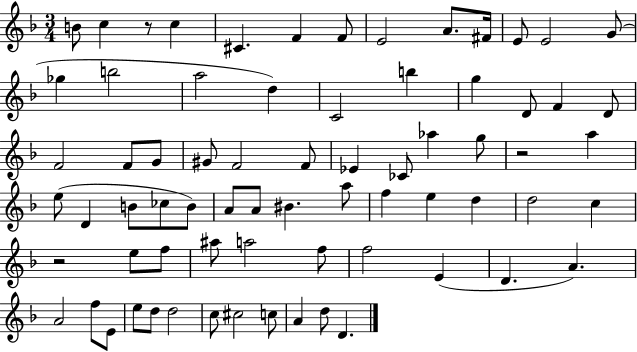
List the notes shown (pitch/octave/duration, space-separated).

B4/e C5/q R/e C5/q C#4/q. F4/q F4/e E4/h A4/e. F#4/s E4/e E4/h G4/e Gb5/q B5/h A5/h D5/q C4/h B5/q G5/q D4/e F4/q D4/e F4/h F4/e G4/e G#4/e F4/h F4/e Eb4/q Cb4/e Ab5/q G5/e R/h A5/q E5/e D4/q B4/e Cb5/e B4/e A4/e A4/e B#4/q. A5/e F5/q E5/q D5/q D5/h C5/q R/h E5/e F5/e A#5/e A5/h F5/e F5/h E4/q D4/q. A4/q. A4/h F5/e E4/e E5/e D5/e D5/h C5/e C#5/h C5/e A4/q D5/e D4/q.